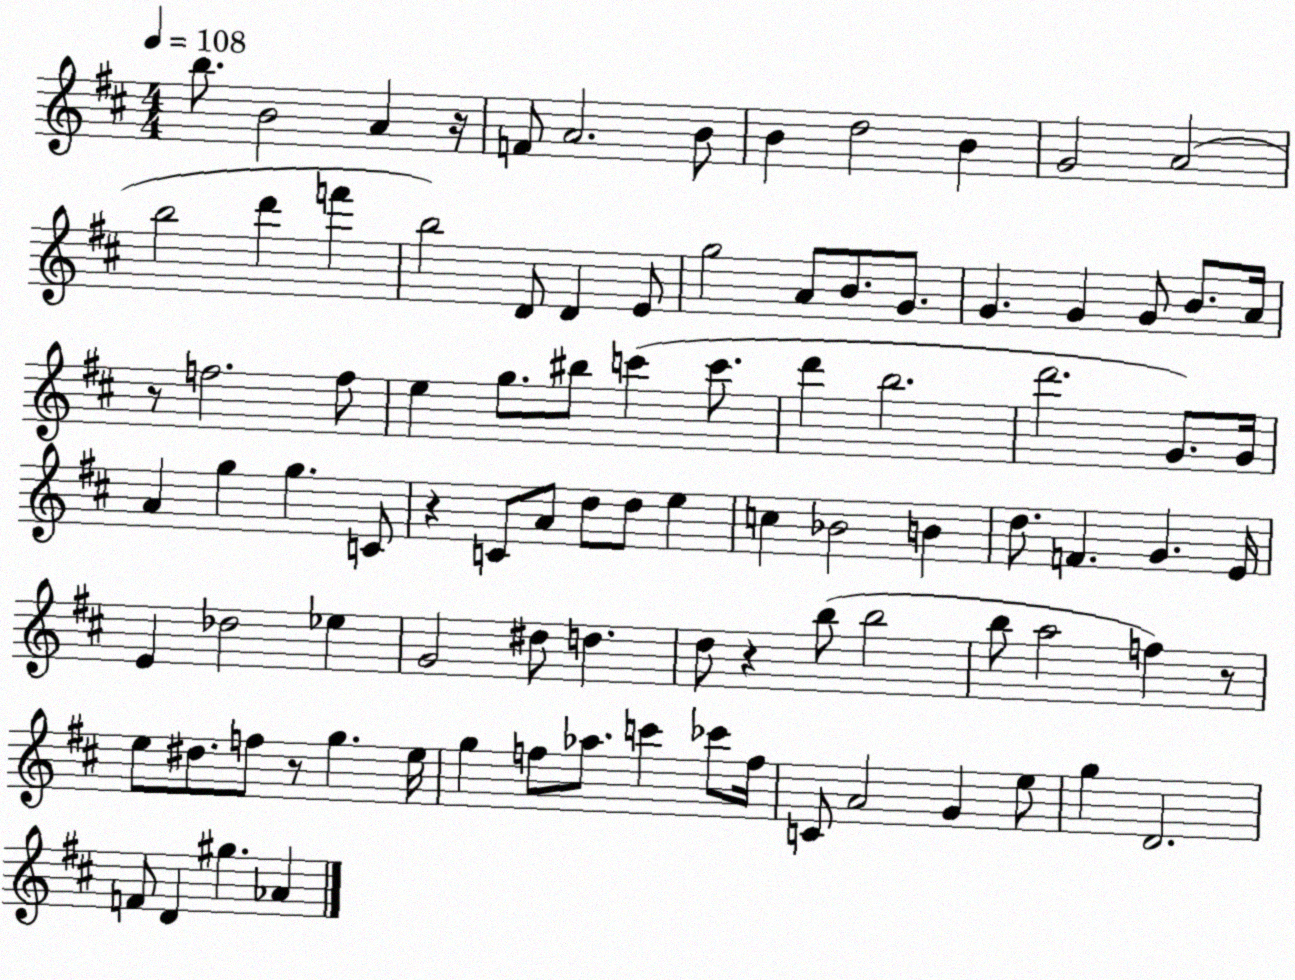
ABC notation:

X:1
T:
M:4/4
L:1/8
Q:1/4=108
K:D
b3/2 B4 A2 z/2 | =F A6 B | B2 d4 B2 | G4 (A4 |
b4 d'2 =f'2 | b4) D D2 E | g4 A B3/2 G3/2 | G3 G2 G B3/2 A/2 |
z =f6 =f | e2 g3/2 ^b (=c'2 =c'3/2 | d'2 b6 | d'6 G3/2) G/2 |
A2 g2 g3 =C | z2 =C A d d e2 | =c2 _B4 =B2 | d3/2 =F3 G3 E/2 |
E2 _d4 _e2 | G4 ^d =d3 | d z2 (b b4 | b a4 =f2) z |
e ^d3/2 =f z g3 e/2 | g2 =f _a3/2 =c'2 _c' =f/2 | =C A4 G2 e | g2 D6 |
=F D2 ^g3 _A2 |]